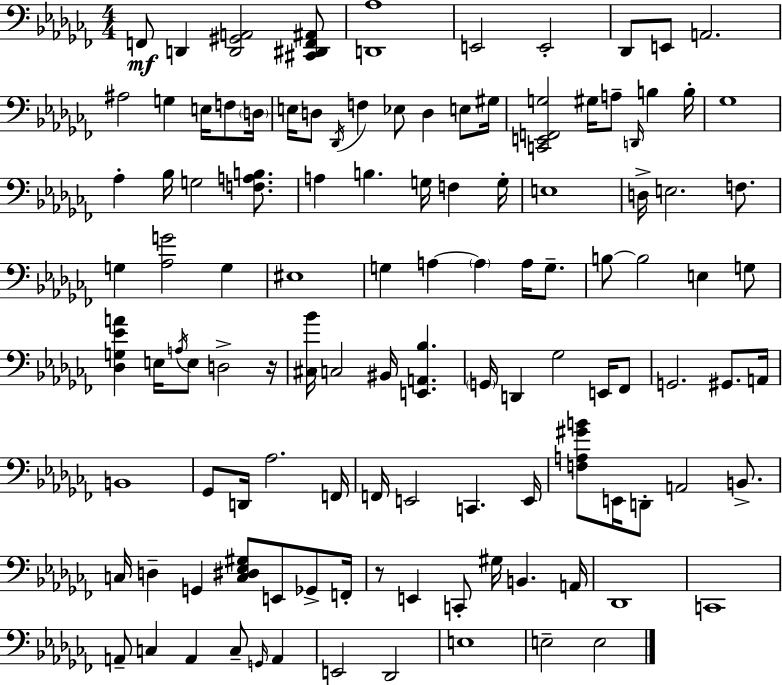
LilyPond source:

{
  \clef bass
  \numericTimeSignature
  \time 4/4
  \key aes \minor
  f,8\mf d,4 <d, gis, a,>2 <cis, dis, f, ais,>8 | <d, aes>1 | e,2 e,2-. | des,8 e,8 a,2. | \break ais2 g4 e16 f8 \parenthesize d16 | e16 d8 \acciaccatura { des,16 } f4 ees8 d4 e8 gis16 | <c, e, f, g>2 gis16 a8-- \grace { d,16 } b4 b16-. | ges1 | \break aes4-. bes16 g2 <f a b>8. | a4 b4. g16 f4 g16-. | e1 | d16-> e2. f8. | \break g4 <aes g'>2 g4 | eis1 | g4 a4~ \parenthesize a4 a16 g8.-- | b8~ b2 e4 g8 | \break <des g ees' a'>4 e16 \acciaccatura { a16 } e8 d2-> r16 | <cis bes'>16 c2 bis,16 <e, a, bes>4. | \parenthesize g,16 d,4 ges2 e,16 fes,8 | g,2. gis,8. a,16 | \break b,1 | ges,8 d,16 aes2. f,16 | f,16 e,2 c,4. e,16 | <f a gis' b'>8 e,16 d,8-. a,2 b,8.-> | \break c16 d4-- g,4 <c dis ees gis>8 e,8 ges,8-> f,16-. | r8 e,4 c,8-. gis16 b,4. a,16 | des,1 | c,1 | \break a,8-- c4 a,4 c8-- \grace { g,16 } a,4 | e,2 des,2 | e1 | e2-- e2 | \break \bar "|."
}